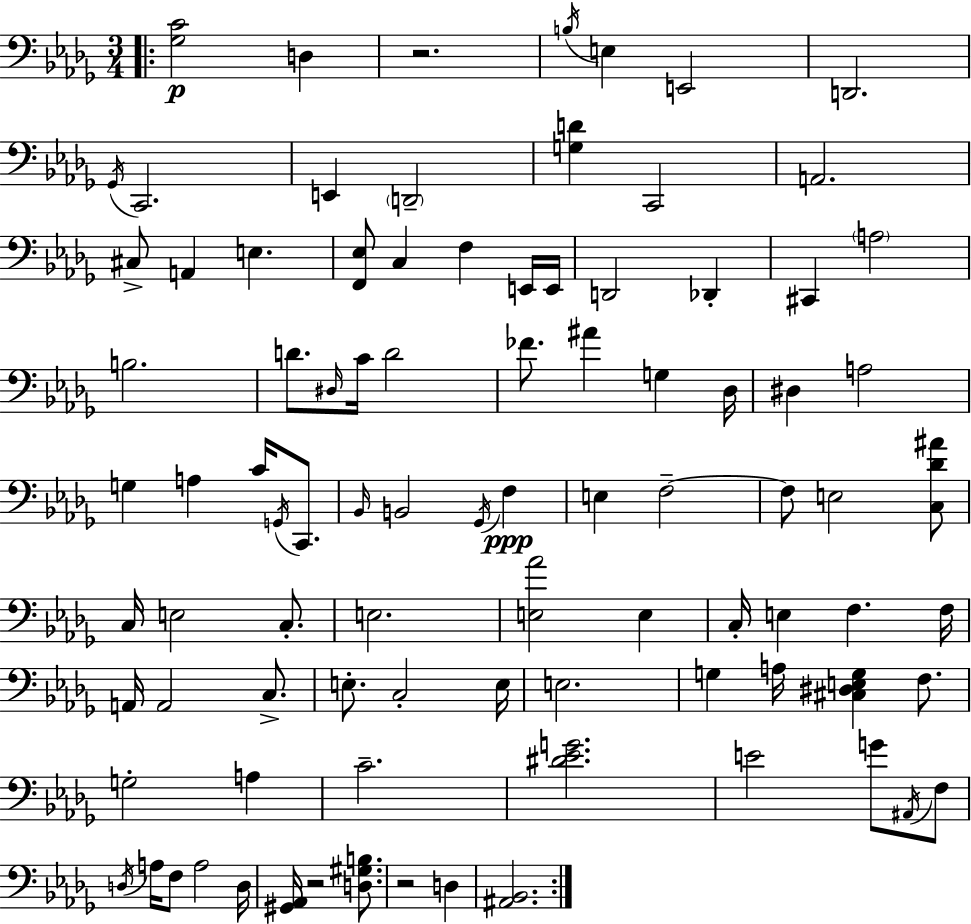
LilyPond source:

{
  \clef bass
  \numericTimeSignature
  \time 3/4
  \key bes \minor
  \repeat volta 2 { \bar ".|:" <ges c'>2\p d4 | r2. | \acciaccatura { b16 } e4 e,2 | d,2. | \break \acciaccatura { ges,16 } c,2. | e,4 \parenthesize d,2-- | <g d'>4 c,2 | a,2. | \break cis8-> a,4 e4. | <f, ees>8 c4 f4 e,16 e,16 | d,2 des,4-. | cis,4 \parenthesize a2 | \break b2. | d'8. \grace { dis16 } c'16 d'2 | fes'8. ais'4 g4 des16 | dis4 a2 | \break g4 a4 c'16 \acciaccatura { g,16 } c,8. | \grace { bes,16 } b,2 \acciaccatura { ges,16 } f4\ppp | e4 f2--~ | f8 e2 <c des' ais'>8 | \break c16 e2 c8.-. | e2. | <e aes'>2 e4 | c16-. e4 f4. f16 | \break a,16 a,2 c8.-> | e8.-. c2-. e16 | e2. | g4 a16 <cis dis e g>4 f8. | \break g2-. a4 | c'2.-- | <dis' ees' g'>2. | e'2 g'8 \acciaccatura { ais,16 } f8 | \break \acciaccatura { d16 } a16 f8 a2 d16 | <gis, aes,>16 r2 <d gis b>8. | r2 d4 | <ais, bes,>2. | \break }
}